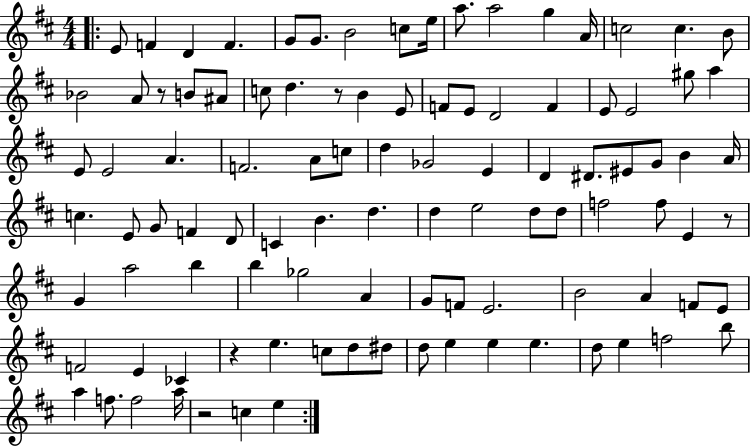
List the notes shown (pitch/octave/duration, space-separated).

E4/e F4/q D4/q F4/q. G4/e G4/e. B4/h C5/e E5/s A5/e. A5/h G5/q A4/s C5/h C5/q. B4/e Bb4/h A4/e R/e B4/e A#4/e C5/e D5/q. R/e B4/q E4/e F4/e E4/e D4/h F4/q E4/e E4/h G#5/e A5/q E4/e E4/h A4/q. F4/h. A4/e C5/e D5/q Gb4/h E4/q D4/q D#4/e. E#4/e G4/e B4/q A4/s C5/q. E4/e G4/e F4/q D4/e C4/q B4/q. D5/q. D5/q E5/h D5/e D5/e F5/h F5/e E4/q R/e G4/q A5/h B5/q B5/q Gb5/h A4/q G4/e F4/e E4/h. B4/h A4/q F4/e E4/e F4/h E4/q Cb4/q R/q E5/q. C5/e D5/e D#5/e D5/e E5/q E5/q E5/q. D5/e E5/q F5/h B5/e A5/q F5/e. F5/h A5/s R/h C5/q E5/q